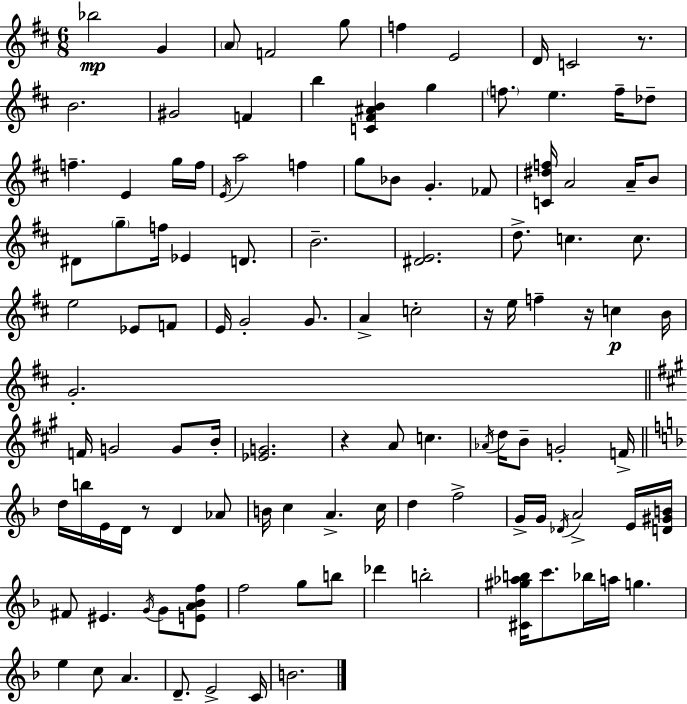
Bb5/h G4/q A4/e F4/h G5/e F5/q E4/h D4/s C4/h R/e. B4/h. G#4/h F4/q B5/q [C4,F#4,A#4,B4]/q G5/q F5/e. E5/q. F5/s Db5/e F5/q. E4/q G5/s F5/s {E4/s} A5/h F5/q G5/e Bb4/e G4/q. Fb4/e [C4,D#5,F5]/s A4/h A4/s B4/e D#4/e G5/e F5/s Eb4/q D4/e. B4/h. [D#4,E4]/h. D5/e. C5/q. C5/e. E5/h Eb4/e F4/e E4/s G4/h G4/e. A4/q C5/h R/s E5/s F5/q R/s C5/q B4/s G4/h. F4/s G4/h G4/e B4/s [Eb4,G4]/h. R/q A4/e C5/q. {Ab4/s} D5/s B4/e G4/h F4/s D5/s B5/s E4/s D4/s R/e D4/q Ab4/e B4/s C5/q A4/q. C5/s D5/q F5/h G4/s G4/s {Db4/s} A4/h E4/s [D4,G#4,B4]/s F#4/e E#4/q. {G4/s} G4/e [E4,A4,Bb4,F5]/e F5/h G5/e B5/e Db6/q B5/h [C#4,G#5,Ab5,B5]/s C6/e. Bb5/s A5/s G5/q. E5/q C5/e A4/q. D4/e. E4/h C4/s B4/h.